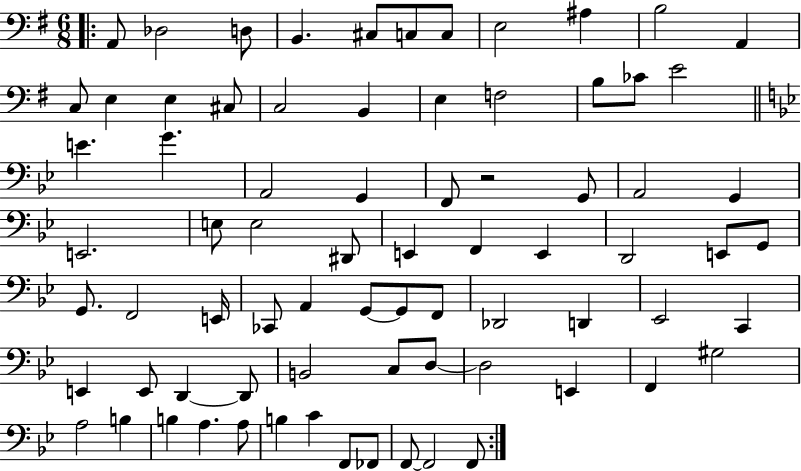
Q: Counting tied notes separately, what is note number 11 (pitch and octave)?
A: A2